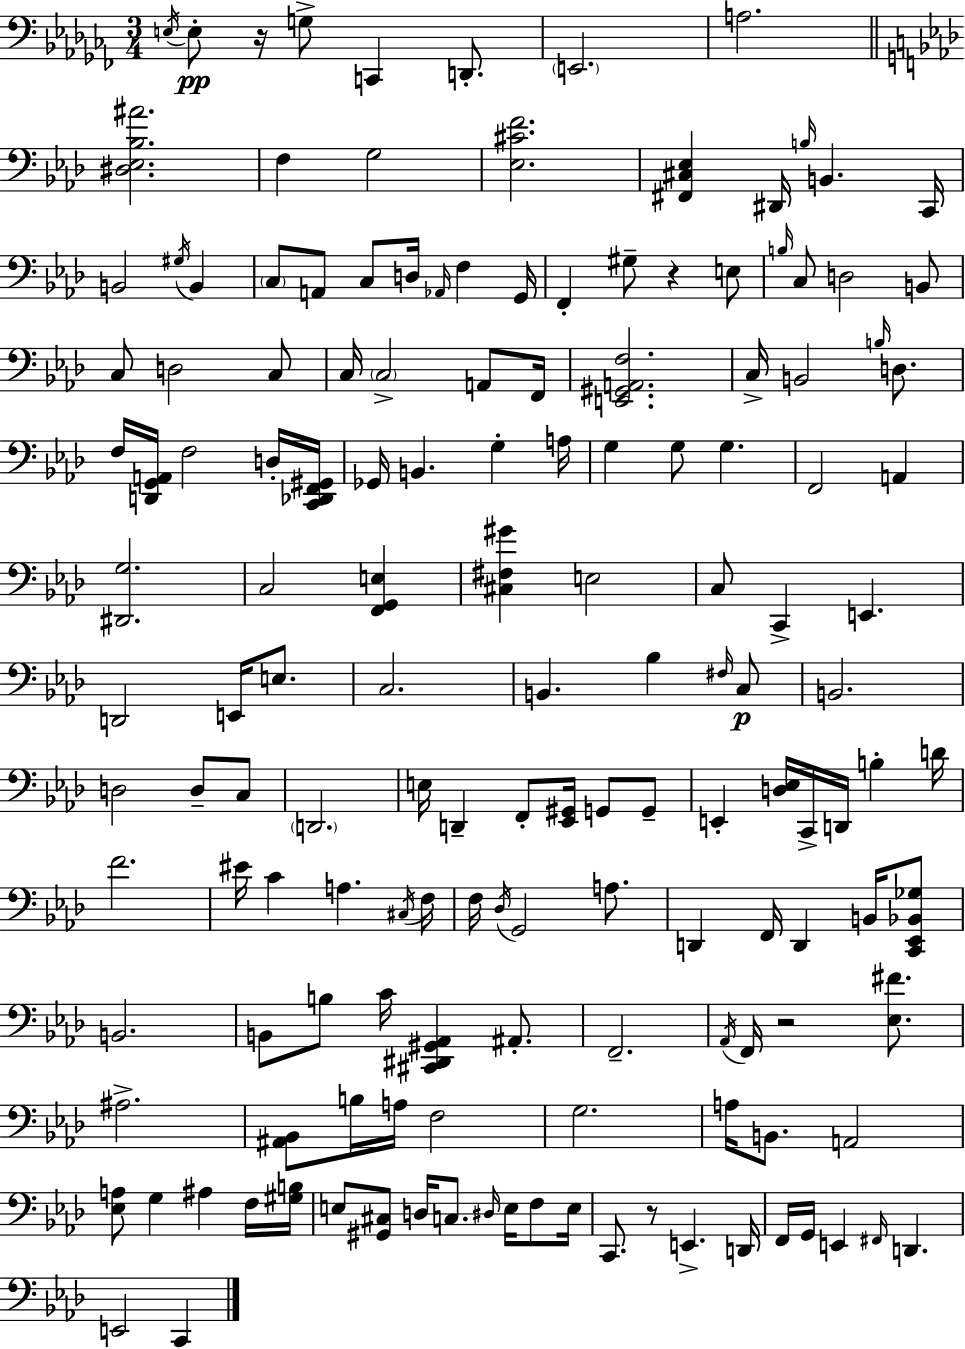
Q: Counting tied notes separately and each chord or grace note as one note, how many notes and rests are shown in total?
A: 153